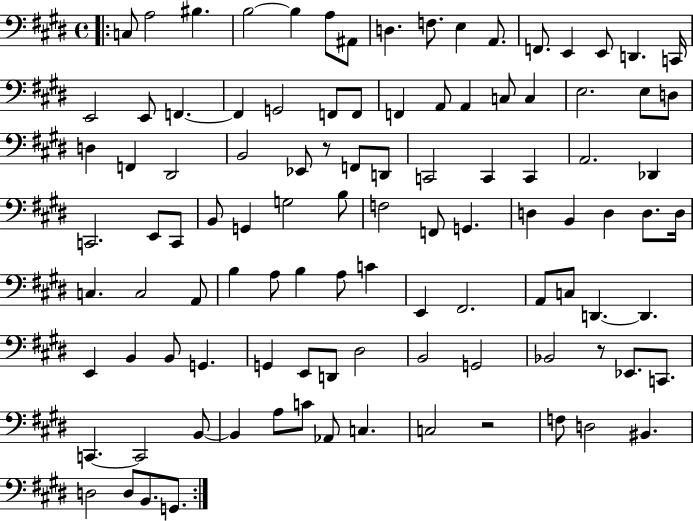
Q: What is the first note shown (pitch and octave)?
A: C3